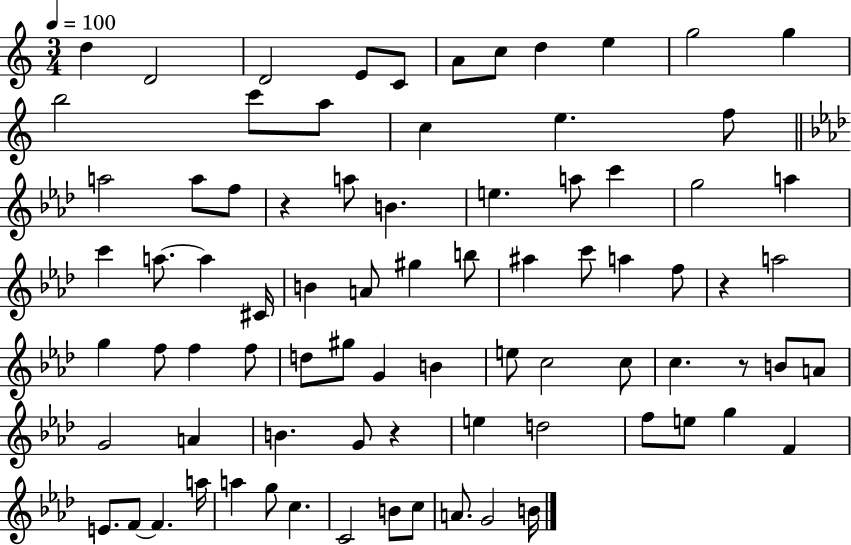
X:1
T:
M:3/4
L:1/8
Q:1/4=100
K:C
d2 D4 | D4 E C | A c d2 e2 | g4 g2 |
b4 c' a | c2 e3 f ||
K:Fm
=a4 =a f | z2 =a =B3 | =e3 =a c'2 | g4 =a2 |
c'2 =a3/2- =a2 ^C/2 | =B2 =A ^g2 =b | ^a2 c' =a2 f | z2 =a4 |
g2 f f2 f | =d ^g =G2 =B2 | =e c4 c | c3 z =B =A |
G4 =A2 | =B3 G z2 | =e2 =d4 | f =e g2 F2 |
=E3/2 F- F3 =a/2 | =a2 g c3 | C4 =B c | =A3/2 G4 =B/2 |]